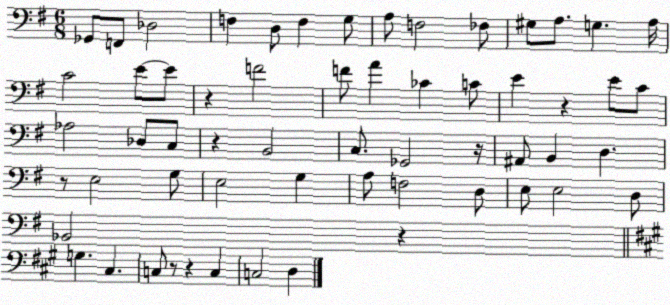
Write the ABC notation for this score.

X:1
T:
M:6/8
L:1/8
K:G clef=bass
_G,, =F,, _D,4 | =F,2 D, =F,2 G, | A, =F,4 _F, | ^G, A,3/2 =G,3 A,/2 |
C4 E- E | z2 =F4 | =F A2 _C2 =C | E2 z2 E C |
_A,4 _D, C, | z2 B,,4 | C,3/2 _G,,4 z/2 | ^A,, B,,2 D,3 |
z E,4 G, | E,4 G,2 | A, =F,4 D, | E, E,4 D, |
_B,,4 z2 ||
K:A clef=bass
=G,3 C,3 | =C, z z2 =C,2 | =C,4 D,2 |]